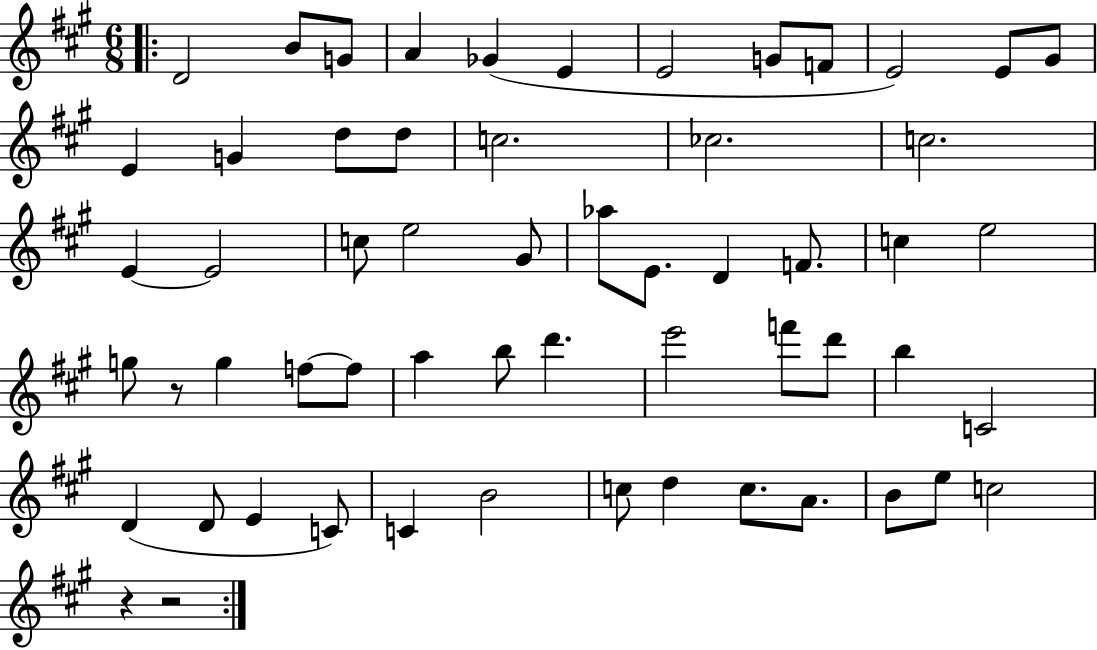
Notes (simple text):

D4/h B4/e G4/e A4/q Gb4/q E4/q E4/h G4/e F4/e E4/h E4/e G#4/e E4/q G4/q D5/e D5/e C5/h. Cb5/h. C5/h. E4/q E4/h C5/e E5/h G#4/e Ab5/e E4/e. D4/q F4/e. C5/q E5/h G5/e R/e G5/q F5/e F5/e A5/q B5/e D6/q. E6/h F6/e D6/e B5/q C4/h D4/q D4/e E4/q C4/e C4/q B4/h C5/e D5/q C5/e. A4/e. B4/e E5/e C5/h R/q R/h